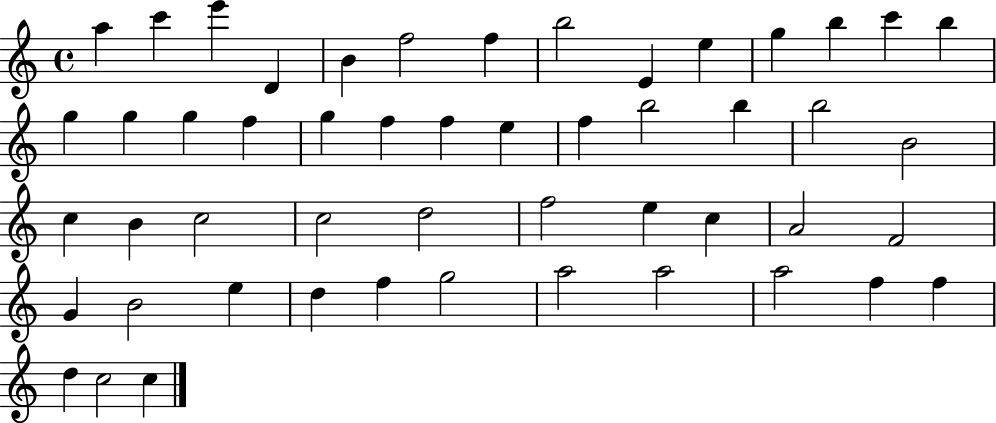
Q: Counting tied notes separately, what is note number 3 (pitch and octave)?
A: E6